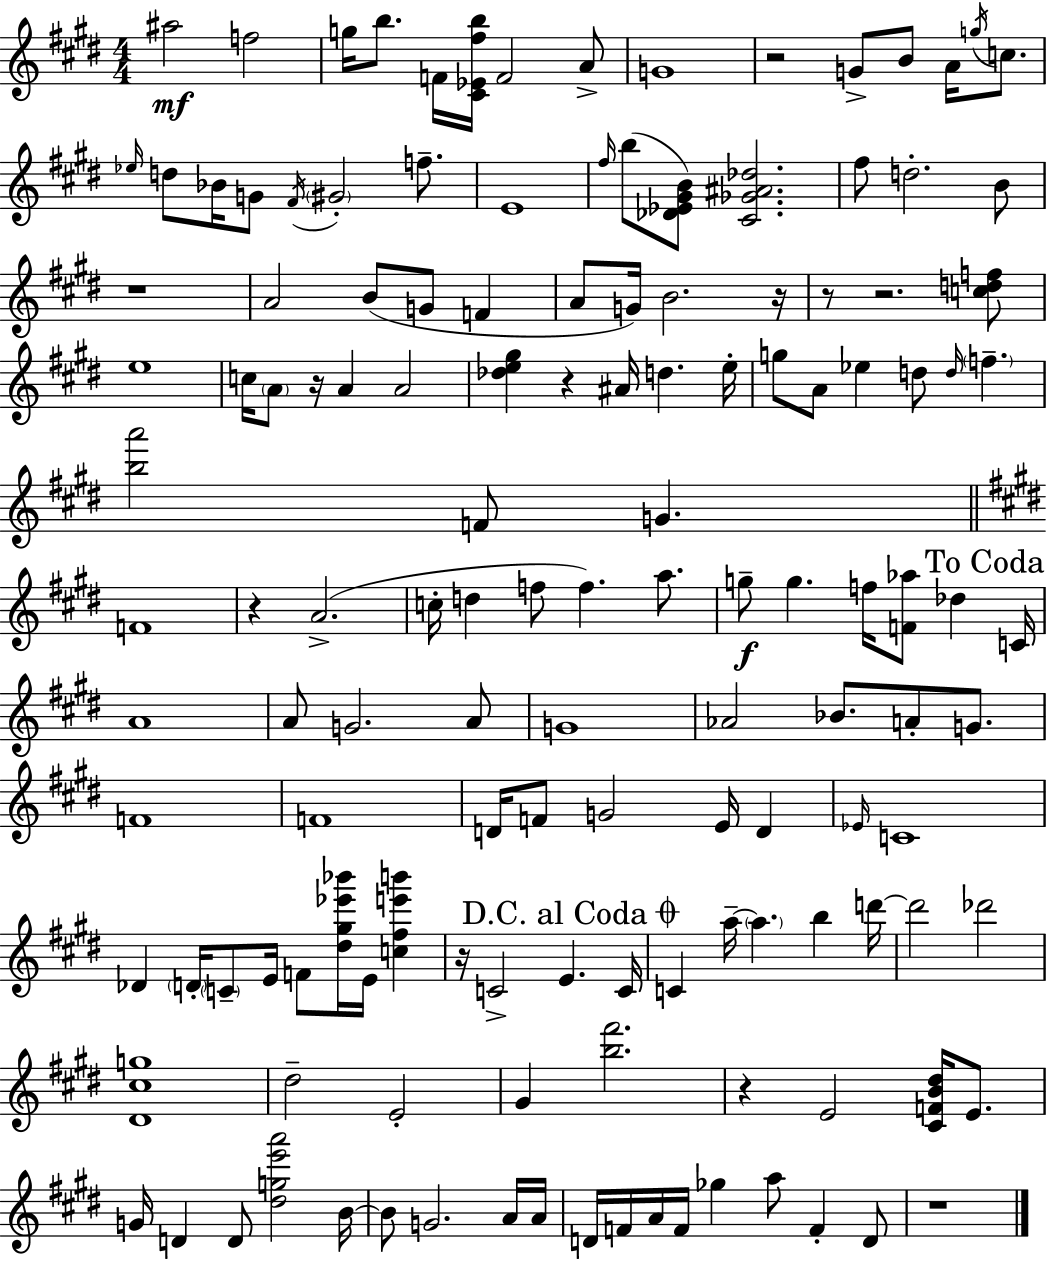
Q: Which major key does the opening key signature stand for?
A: E major